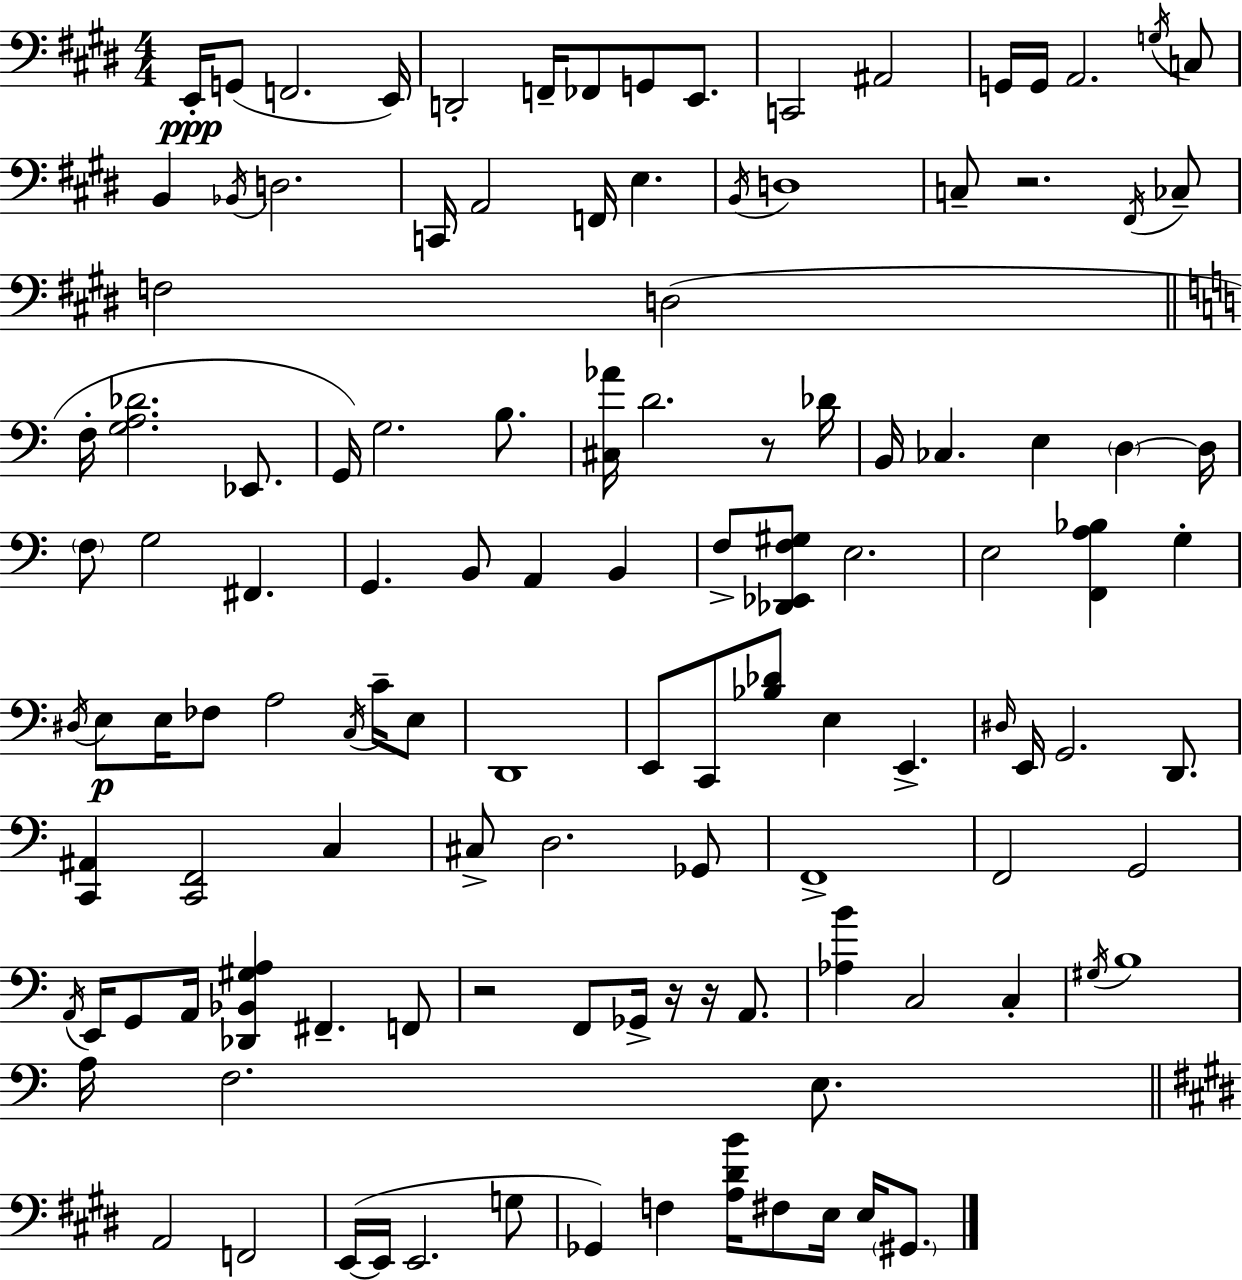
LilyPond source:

{
  \clef bass
  \numericTimeSignature
  \time 4/4
  \key e \major
  e,16-.\ppp g,8( f,2. e,16) | d,2-. f,16-- fes,8 g,8 e,8. | c,2 ais,2 | g,16 g,16 a,2. \acciaccatura { g16 } c8 | \break b,4 \acciaccatura { bes,16 } d2. | c,16 a,2 f,16 e4. | \acciaccatura { b,16 } d1 | c8-- r2. \acciaccatura { fis,16 } ces8-- | \break f2 d2( | \bar "||" \break \key c \major f16-. <g a des'>2. ees,8. | g,16) g2. b8. | <cis aes'>16 d'2. r8 des'16 | b,16 ces4. e4 \parenthesize d4~ d16 | \break \parenthesize f8 g2 fis,4. | g,4. b,8 a,4 b,4 | f8-> <des, ees, f gis>8 e2. | e2 <f, a bes>4 g4-. | \break \acciaccatura { dis16 } e8\p e16 fes8 a2 \acciaccatura { c16 } c'16-- e8 | d,1 | e,8 c,8 <bes des'>8 e4 e,4.-> | \grace { dis16 } e,16 g,2. d,8. | \break <c, ais,>4 <c, f,>2 c4 | cis8-> d2. ges,8 | f,1-> | f,2 g,2 | \break \acciaccatura { a,16 } e,16 g,8 a,16 <des, bes, gis a>4 fis,4.-- f,8 | r2 f,8 ges,16-> r16 r16 a,8. | <aes b'>4 c2 c4-. | \acciaccatura { gis16 } b1 | \break a16 f2. e8. | \bar "||" \break \key e \major a,2 f,2 | e,16~( e,16 e,2. g8 | ges,4) f4 <a dis' b'>16 fis8 e16 e16 \parenthesize gis,8. | \bar "|."
}